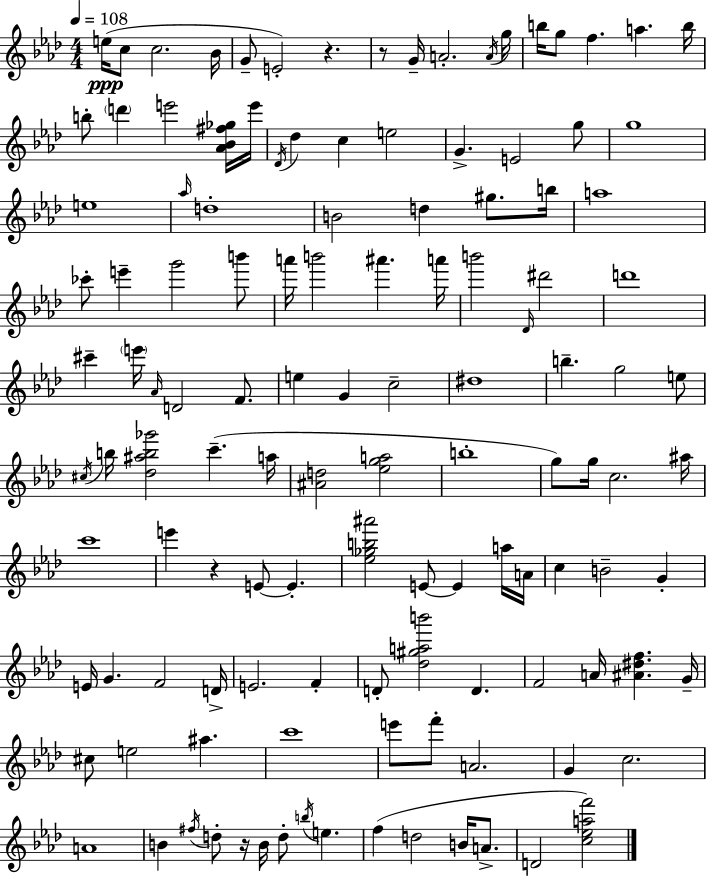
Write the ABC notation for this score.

X:1
T:
M:4/4
L:1/8
Q:1/4=108
K:Fm
(!ppp!=e/2 c c6 B/2 | !tenuto!G .=E4) z3 | z !tenuto!G/2 .=A6 {/=A/2} g/2 | =b/2 g f3 =a3 =b/2 |
.=b =d'2 =e'4 [A_B^f_g]/2 =e'/2 | {/D/2} d2 c2 =e4 | !accent!G3 =E4 g | g8 |
=e8 | {a/2} .=d8 | =B4 =d2 ^g3/2 =b/2 | =a8 |
._c' !tenuto!=e'2 g'4 =b' | =a'/2 =b'4 ^a'3 =a'/2 | =b'4 {D/2} ^d'4 | =d'8 |
!tenuto!^c'2 =e'/2 {A/2} =D4 F3/2 | =e2 G2 !tenuto!c4 | ^d8 | !tenuto!=b3 g4 =e |
{/^c/2} =b/2 [d^a=b_g']4 (!tenuto!=c'3 =a/2 | [^A=d]4 [eg=a]4 | .=b8 | g) g/2 c6 ^a/2 |
c'8 | =e'2 z2 =E- .=E3 | [e_g=b^a']4 =E- =E2 =a/2 =A/2 | c2 !tenuto!=B4 .G2 |
=E/2 G3 F4 !accent!=D/2 | =E6 .F2 | .=D [_d^g=a=b']4 =D3 | F4 =A/2 [^A^df]3 !tenuto!G/2 |
^c =e4 ^a3 | c'8 | =e' .f' =A6 | G2 c6 |
=A8 | =B2 {/^f/2} .=d z/2 =B/2 .=d {/=b/2} =e3 | (f2 =d4 =B/2 !accent!=A3/2 | =D4 [ce=af']4) |]